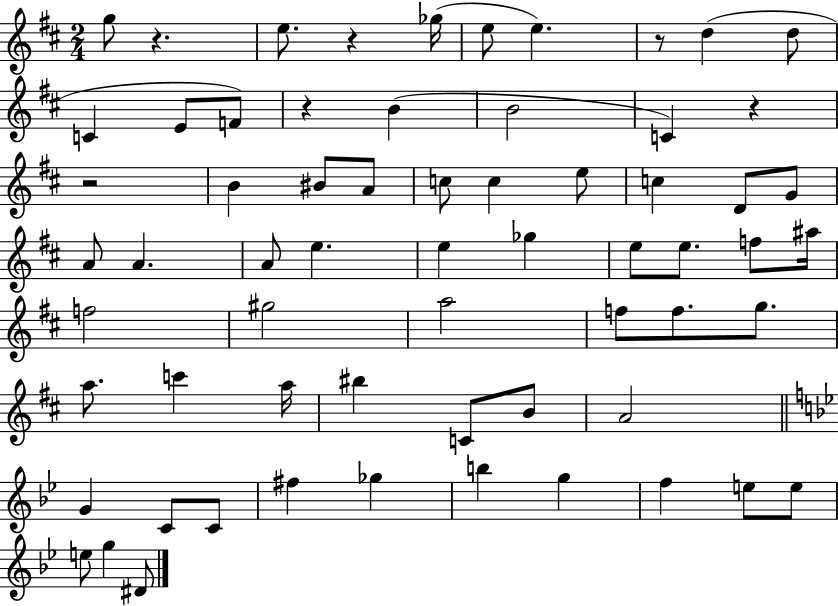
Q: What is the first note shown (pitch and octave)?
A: G5